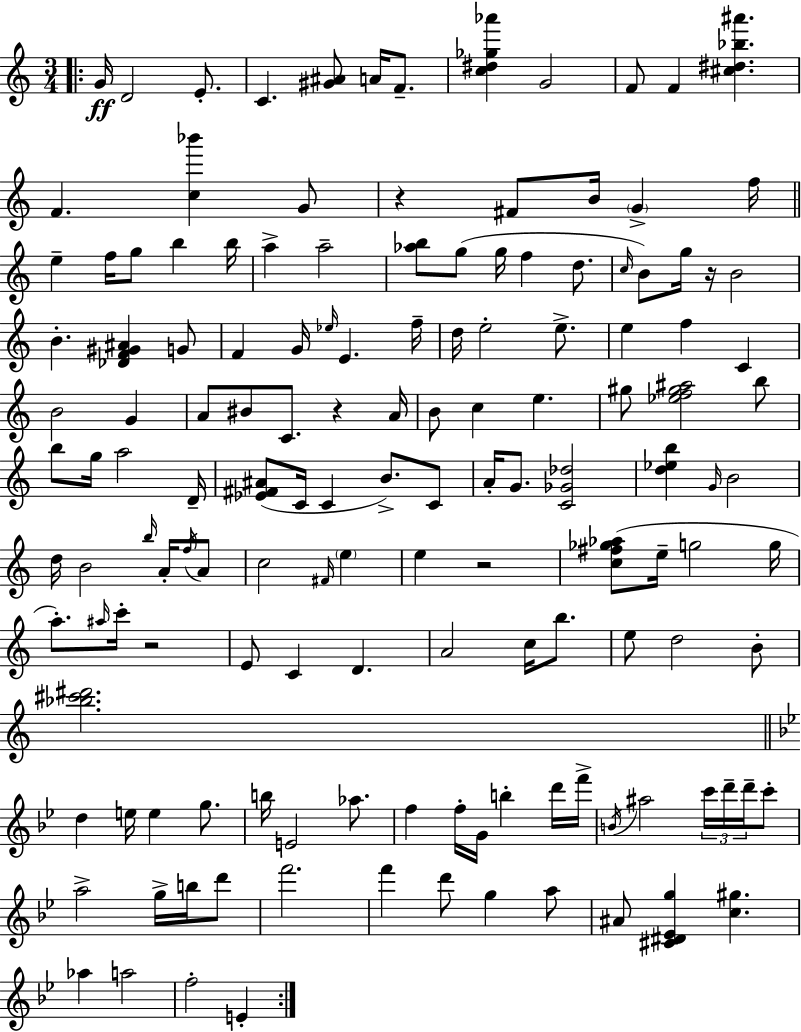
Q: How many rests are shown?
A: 5